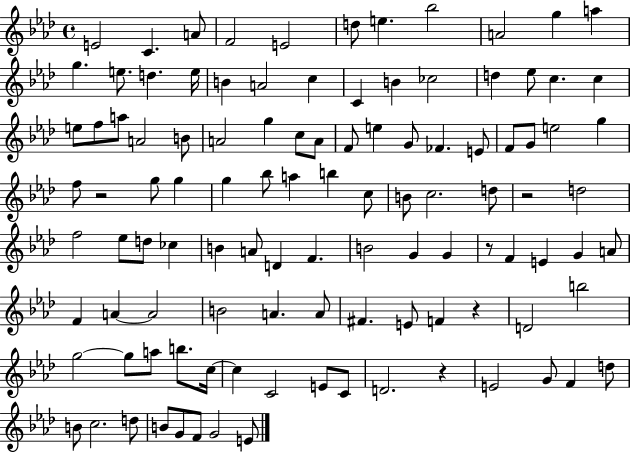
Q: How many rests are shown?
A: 5